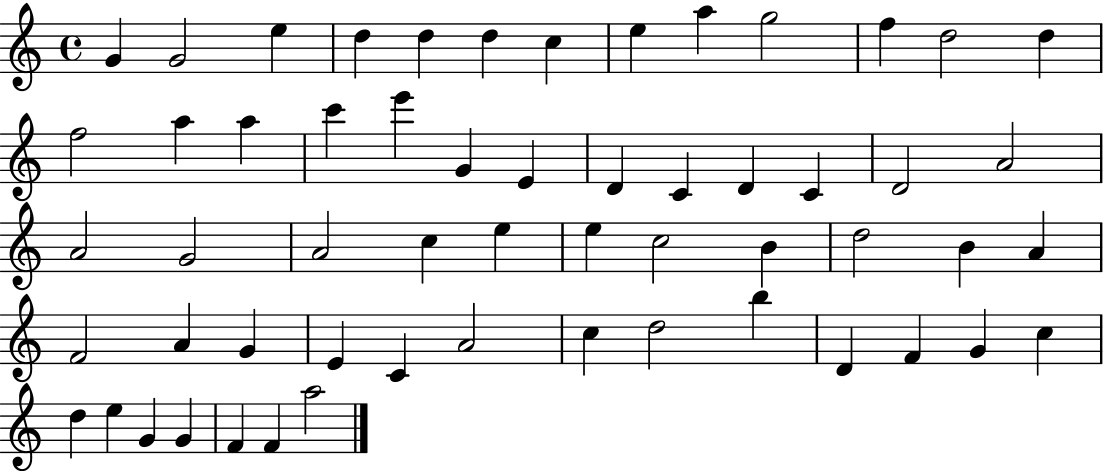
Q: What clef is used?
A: treble